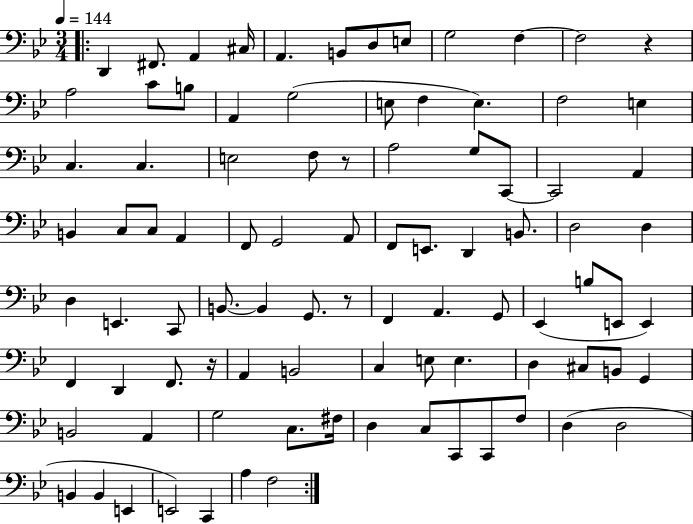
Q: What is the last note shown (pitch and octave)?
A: F3